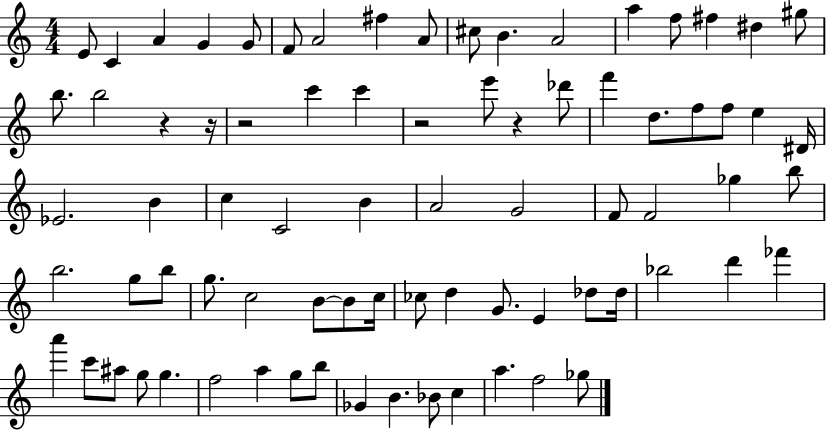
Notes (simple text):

E4/e C4/q A4/q G4/q G4/e F4/e A4/h F#5/q A4/e C#5/e B4/q. A4/h A5/q F5/e F#5/q D#5/q G#5/e B5/e. B5/h R/q R/s R/h C6/q C6/q R/h E6/e R/q Db6/e F6/q D5/e. F5/e F5/e E5/q D#4/s Eb4/h. B4/q C5/q C4/h B4/q A4/h G4/h F4/e F4/h Gb5/q B5/e B5/h. G5/e B5/e G5/e. C5/h B4/e B4/e C5/s Cb5/e D5/q G4/e. E4/q Db5/e Db5/s Bb5/h D6/q Fb6/q A6/q C6/e A#5/e G5/e G5/q. F5/h A5/q G5/e B5/e Gb4/q B4/q. Bb4/e C5/q A5/q. F5/h Gb5/e